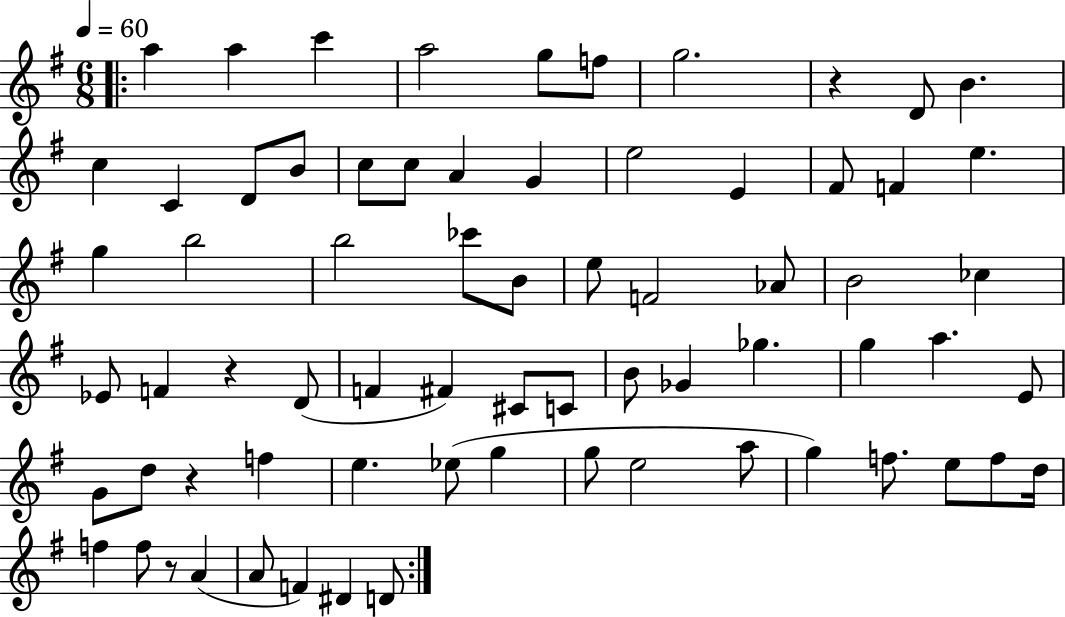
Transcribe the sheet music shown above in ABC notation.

X:1
T:
M:6/8
L:1/8
Q:1/4=60
K:G
|: a2 a2 c'2 | a4 g =f | g6 | z2 D B3 |
c2 C2 D B | c c A2 G2 | e4 E2 | F =F2 e3 |
g2 b4 | b4 _c' B | e =F4 _A | B4 _c2 |
_E =F2 z2 (D | =F2 ^F2) ^C =C | B _G2 _g3 | g2 a3 E |
G d z2 =f2 | e3 (_e g2 | g e4 a | g2) =f3/2 e =f d/2 |
=f2 =f z (A2 | A =F2) ^D2 =D :|